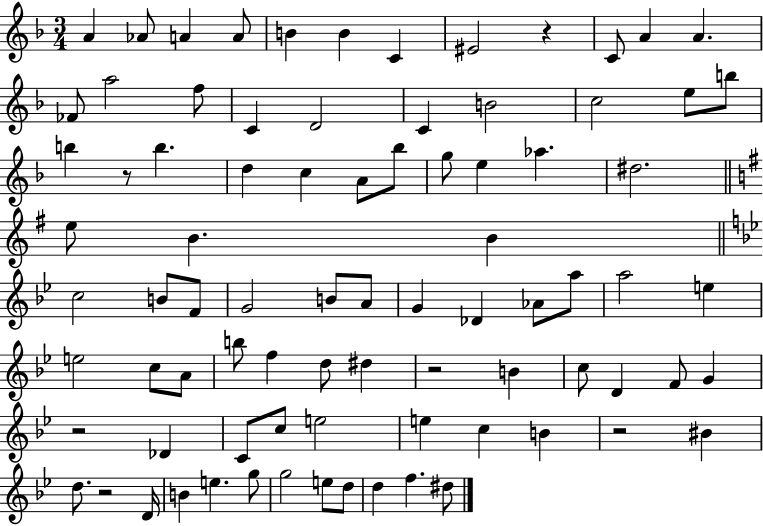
X:1
T:
M:3/4
L:1/8
K:F
A2 _A =A2 =A | =B2 =B2 C2 | ^E4 z2 | C A2 A3 |
_F a4 =f | C2 D4 | C2 =B4 | c4 e =b |
=b2 z =b3 | d2 c2 A b | g e2 _a3 | ^d6 ||
K:G
e B3 B2 ||
K:Bb
c4 =B F | G4 =B A | G2 _D2 _A =a | a4 =e2 |
=e4 c A | =b f2 d ^d2 | z4 =B2 | c D2 F G2 |
z4 _D2 | C c =e4 | =e2 c2 =B2 | z4 ^B2 |
d3/2 z4 D/2 | =B2 =e3 g | g4 =e d | d2 f3 ^d |]